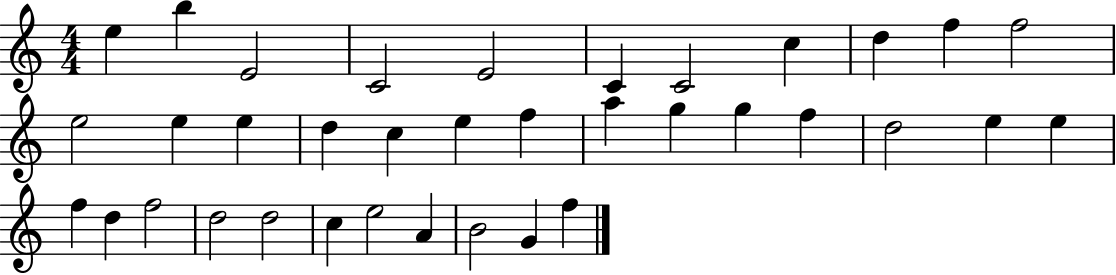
X:1
T:
M:4/4
L:1/8
K:C
e2 b2 E4 | C4 E4 | C2 C4 c2 | d2 f2 f4 |
e4 e2 e2 | d2 c2 e2 f2 | a2 g2 g2 f2 | d4 e2 e2 |
f2 d2 f4 | d4 d4 | c2 e4 A2 | B4 G2 f2 |]